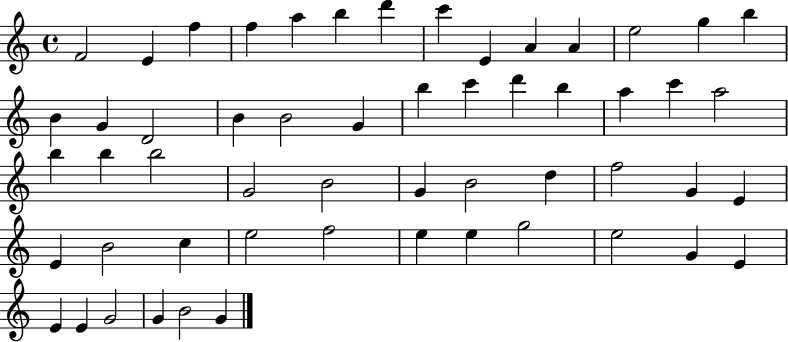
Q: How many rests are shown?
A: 0